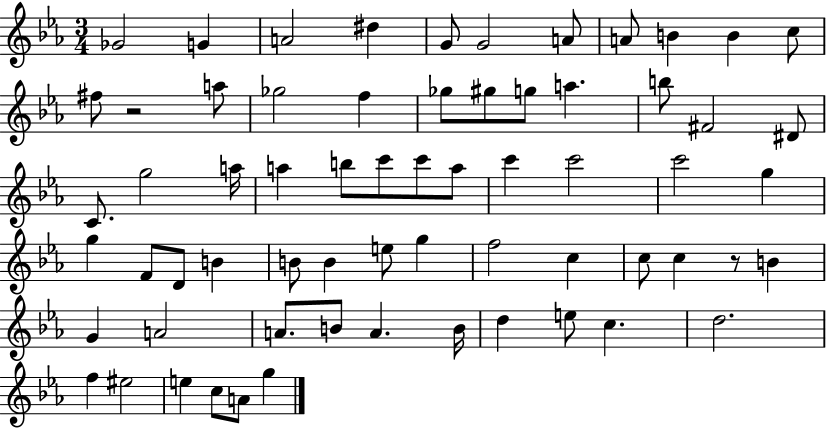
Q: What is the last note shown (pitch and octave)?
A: G5